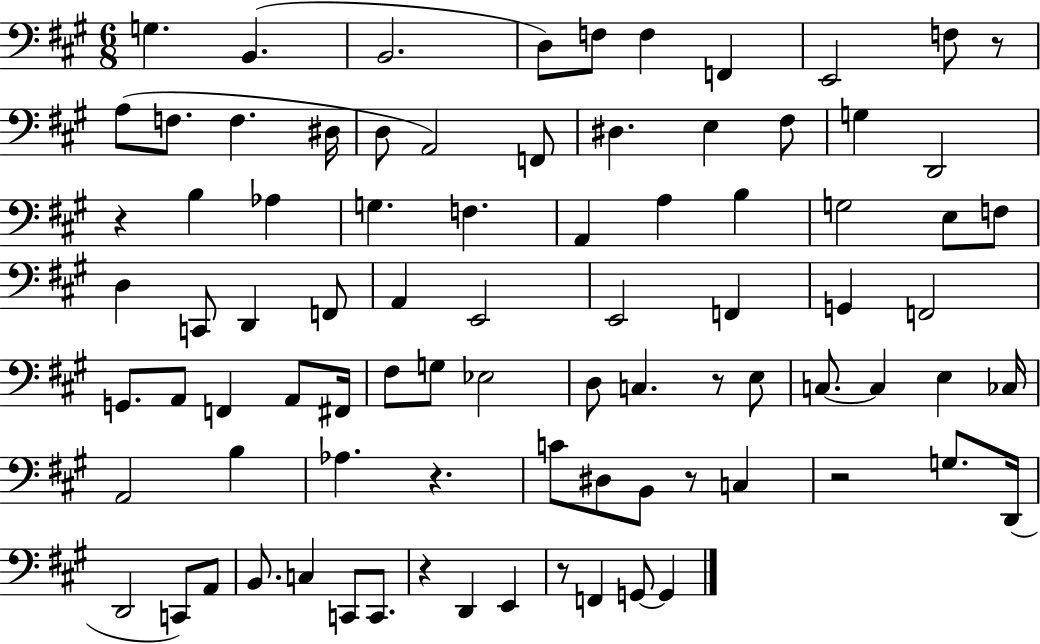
{
  \clef bass
  \numericTimeSignature
  \time 6/8
  \key a \major
  g4. b,4.( | b,2. | d8) f8 f4 f,4 | e,2 f8 r8 | \break a8( f8. f4. dis16 | d8 a,2) f,8 | dis4. e4 fis8 | g4 d,2 | \break r4 b4 aes4 | g4. f4. | a,4 a4 b4 | g2 e8 f8 | \break d4 c,8 d,4 f,8 | a,4 e,2 | e,2 f,4 | g,4 f,2 | \break g,8. a,8 f,4 a,8 fis,16 | fis8 g8 ees2 | d8 c4. r8 e8 | c8.~ c4 e4 ces16 | \break a,2 b4 | aes4. r4. | c'8 dis8 b,8 r8 c4 | r2 g8. d,16( | \break d,2 c,8) a,8 | b,8. c4 c,8 c,8. | r4 d,4 e,4 | r8 f,4 g,8~ g,4 | \break \bar "|."
}